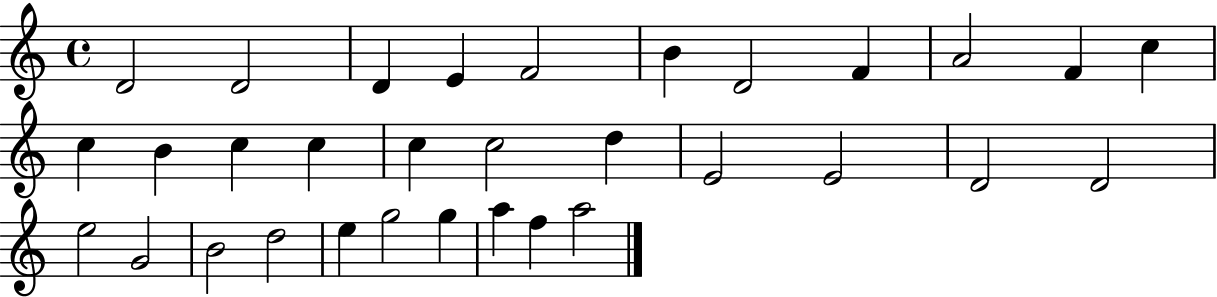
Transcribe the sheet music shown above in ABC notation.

X:1
T:
M:C
L:1/8
K:C
D4 D4 | D2 E2 F4 | B2 D4 F2 | A4 F2 c2 |
c2 B2 c2 c2 | c2 c4 d2 | E4 E4 | D4 D4 |
e4 G4 | B4 d4 | e2 g4 g2 | a2 f2 a4 |]